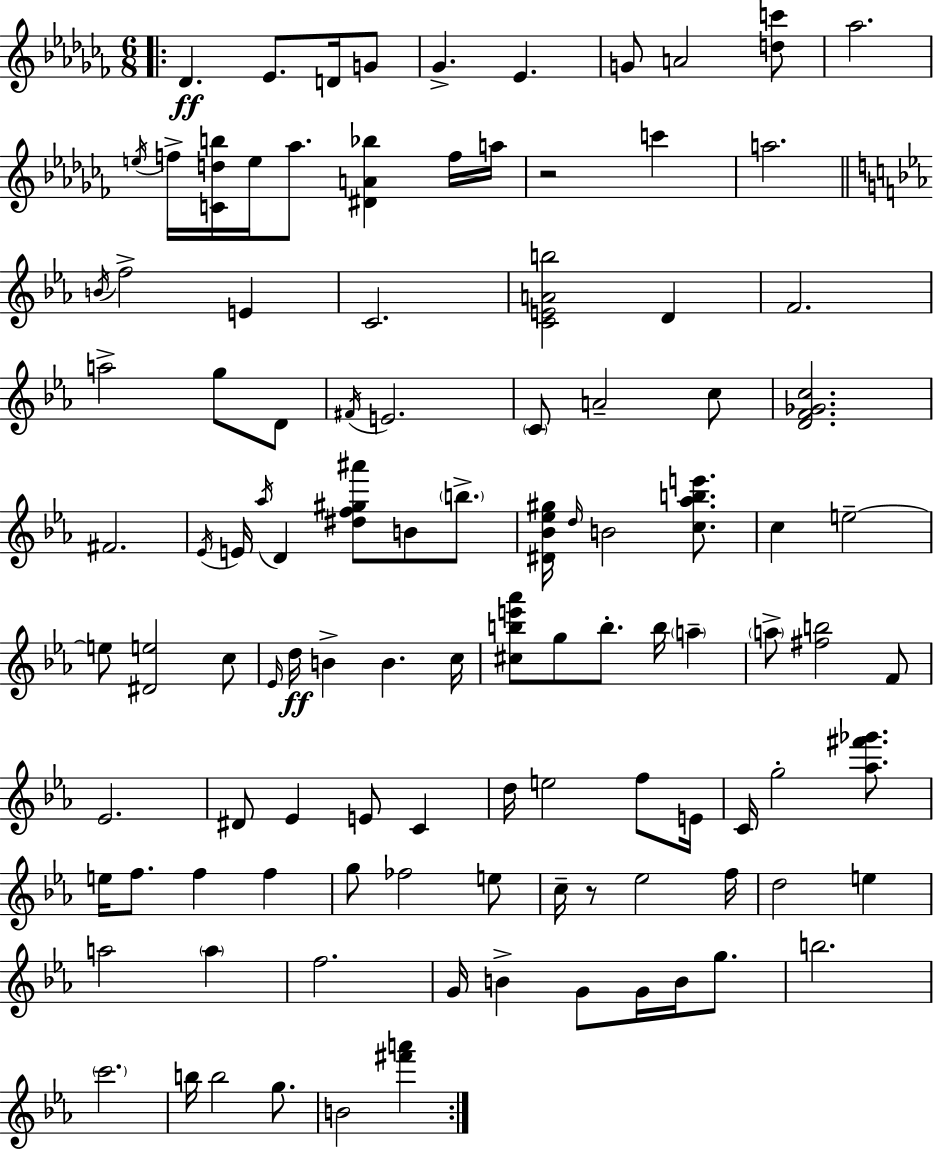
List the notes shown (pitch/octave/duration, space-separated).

Db4/q. Eb4/e. D4/s G4/e Gb4/q. Eb4/q. G4/e A4/h [D5,C6]/e Ab5/h. {E5/s} F5/s [C4,D5,B5]/s E5/s Ab5/e. [D#4,A4,Bb5]/q F5/s A5/s R/h C6/q A5/h. {B4/s} F5/h E4/q C4/h. [C4,E4,A4,B5]/h D4/q F4/h. A5/h G5/e D4/e {F#4/s} E4/h. C4/e A4/h C5/e [D4,F4,Gb4,C5]/h. F#4/h. {Eb4/s} E4/s {Ab5/s} D4/q [D#5,F5,G#5,A#6]/e B4/e B5/e. [D#4,Bb4,Eb5,G#5]/s {D5/s} B4/h [C5,Ab5,B5,E6]/e. C5/q E5/h E5/e [D#4,E5]/h C5/e {Eb4/s} D5/s B4/q B4/q. C5/s [C#5,B5,E6,Ab6]/e G5/e B5/e. B5/s A5/q A5/e [F#5,B5]/h F4/e Eb4/h. D#4/e Eb4/q E4/e C4/q D5/s E5/h F5/e E4/s C4/s G5/h [Ab5,F#6,Gb6]/e. E5/s F5/e. F5/q F5/q G5/e Fb5/h E5/e C5/s R/e Eb5/h F5/s D5/h E5/q A5/h A5/q F5/h. G4/s B4/q G4/e G4/s B4/s G5/e. B5/h. C6/h. B5/s B5/h G5/e. B4/h [F#6,A6]/q